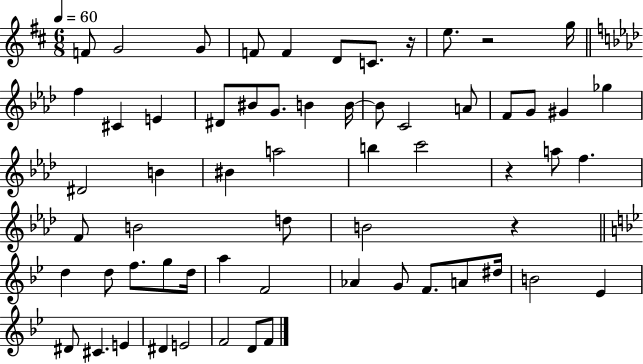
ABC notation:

X:1
T:
M:6/8
L:1/8
Q:1/4=60
K:D
=F G4 G | =F =F2 D =C3/2 z/2 | e3/2 z4 g/2 ||
K:Ab
f2 ^C2 =E2 | ^D ^B G3/2 =B2 =B/2- | =B C4 =A | F G ^G2 _g2 |
^D4 =B2 | ^B2 =a4 | =b2 c'4 | z2 =a f3 |
F =B4 =d | =B4 z2 ||
K:Bb
d2 d f3/2 g d/2 | a2 F4 | _A2 G F3/2 =A ^d/2 | =B4 E2 |
^D ^C3 =E2 | ^D2 =E4 | F4 D F |]